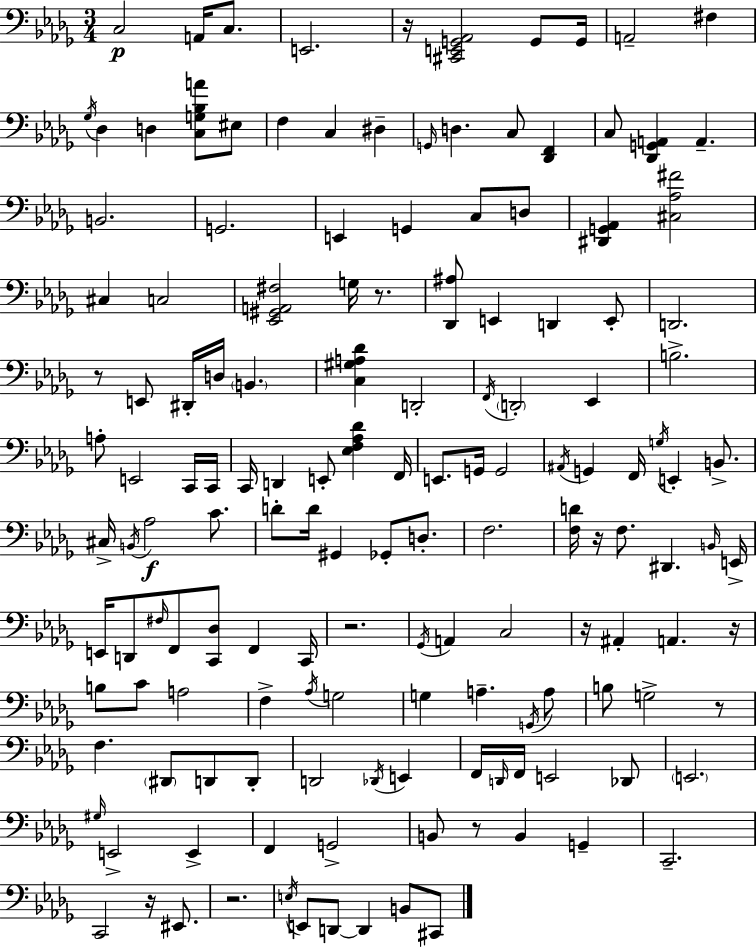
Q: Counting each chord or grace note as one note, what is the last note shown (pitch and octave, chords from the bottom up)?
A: C#2